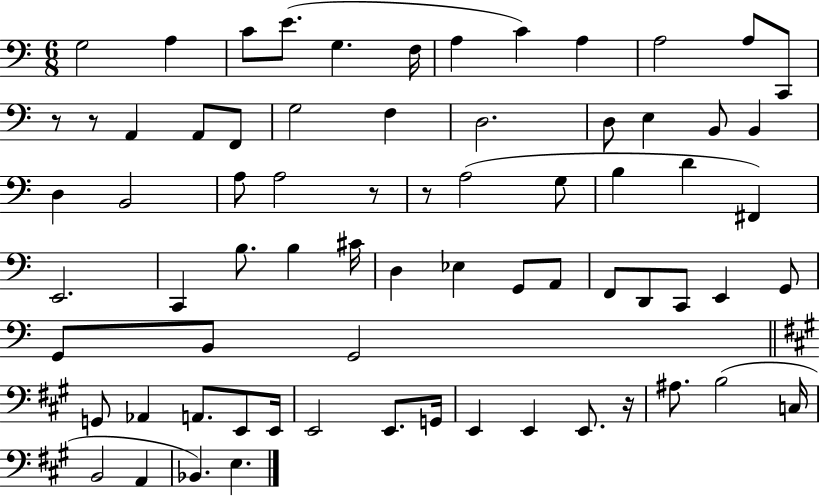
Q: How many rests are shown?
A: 5